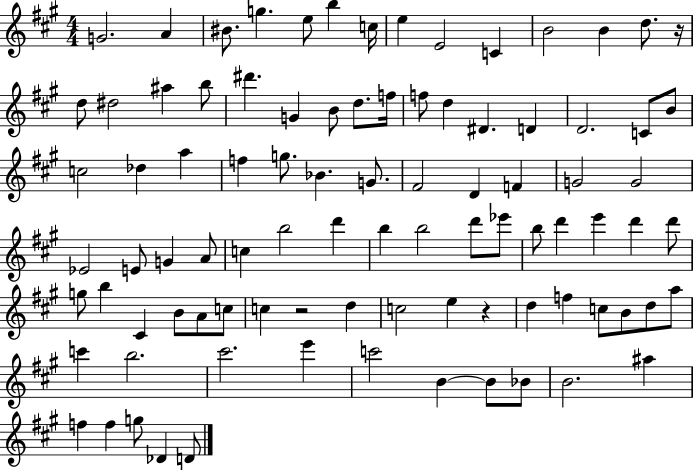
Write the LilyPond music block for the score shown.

{
  \clef treble
  \numericTimeSignature
  \time 4/4
  \key a \major
  g'2. a'4 | bis'8. g''4. e''8 b''4 c''16 | e''4 e'2 c'4 | b'2 b'4 d''8. r16 | \break d''8 dis''2 ais''4 b''8 | dis'''4. g'4 b'8 d''8. f''16 | f''8 d''4 dis'4. d'4 | d'2. c'8 b'8 | \break c''2 des''4 a''4 | f''4 g''8. bes'4. g'8. | fis'2 d'4 f'4 | g'2 g'2 | \break ees'2 e'8 g'4 a'8 | c''4 b''2 d'''4 | b''4 b''2 d'''8 ees'''8 | b''8 d'''4 e'''4 d'''4 d'''8 | \break g''8 b''4 cis'4 b'8 a'8 c''8 | c''4 r2 d''4 | c''2 e''4 r4 | d''4 f''4 c''8 b'8 d''8 a''8 | \break c'''4 b''2. | cis'''2. e'''4 | c'''2 b'4~ b'8 bes'8 | b'2. ais''4 | \break f''4 f''4 g''8 des'4 d'8 | \bar "|."
}